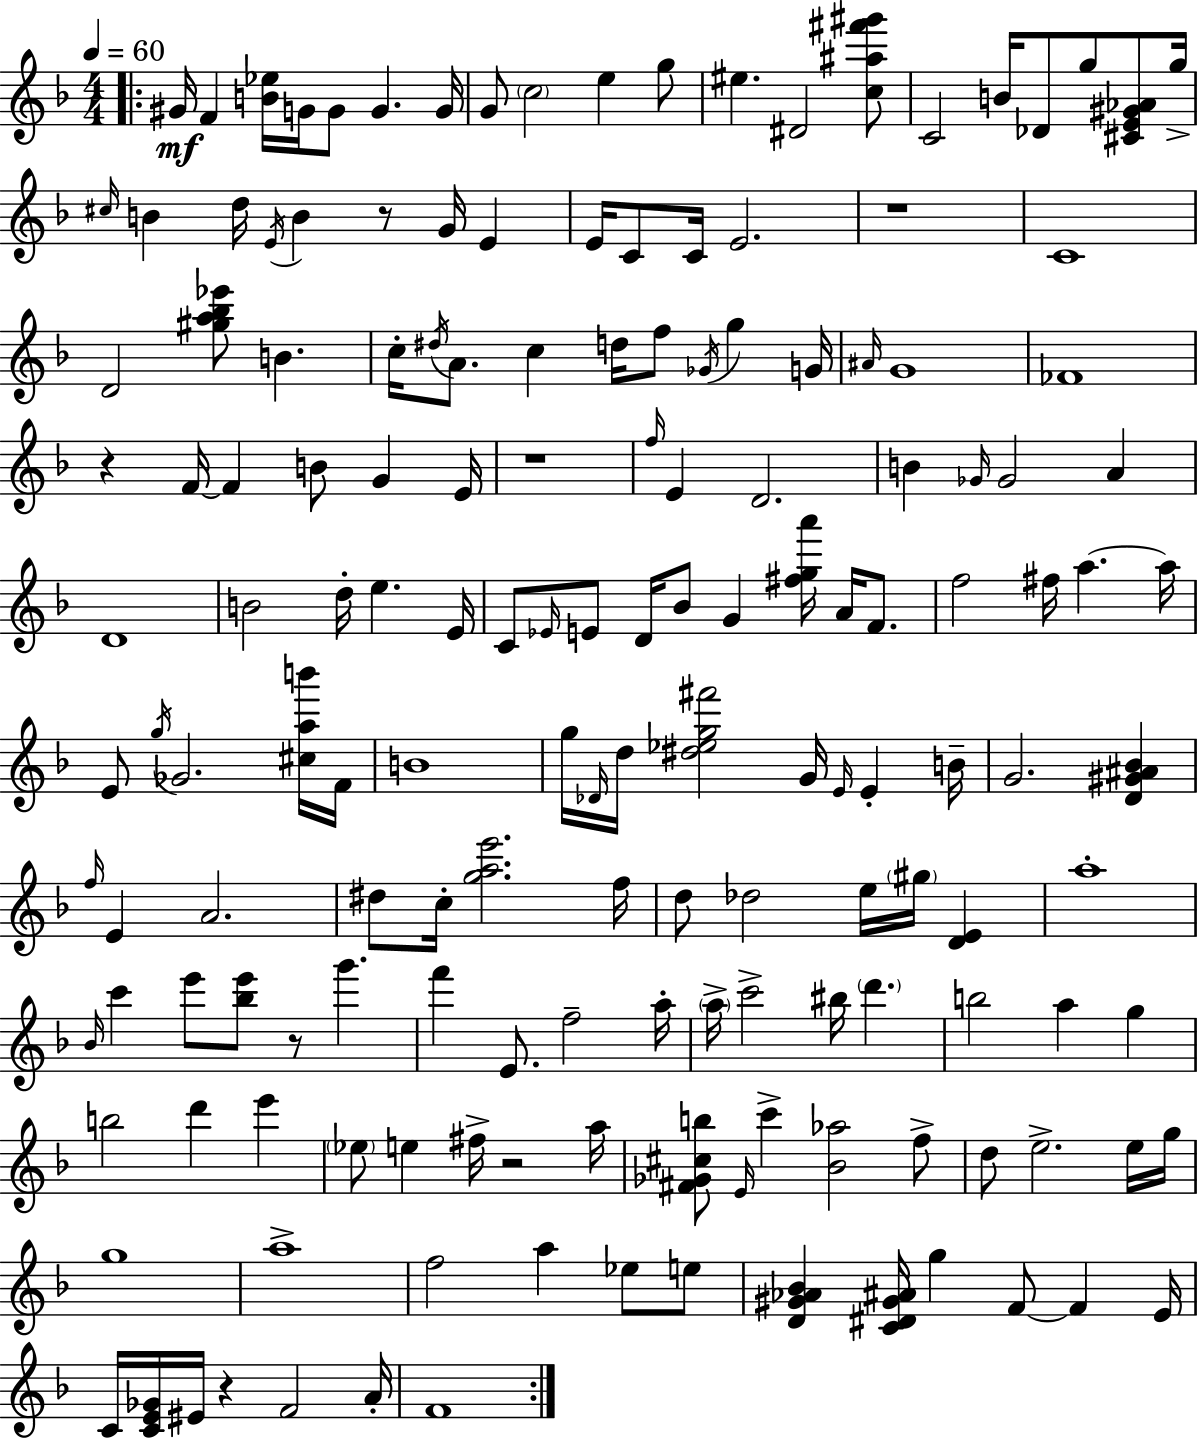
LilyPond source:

{
  \clef treble
  \numericTimeSignature
  \time 4/4
  \key d \minor
  \tempo 4 = 60
  \repeat volta 2 { \bar ".|:" gis'16\mf f'4 <b' ees''>16 g'16 g'8 g'4. g'16 | g'8 \parenthesize c''2 e''4 g''8 | eis''4. dis'2 <c'' ais'' fis''' gis'''>8 | c'2 b'16 des'8 g''8 <cis' e' gis' aes'>8 g''16-> | \break \grace { cis''16 } b'4 d''16 \acciaccatura { e'16 } b'4 r8 g'16 e'4 | e'16 c'8 c'16 e'2. | r1 | c'1 | \break d'2 <gis'' a'' bes'' ees'''>8 b'4. | c''16-. \acciaccatura { dis''16 } a'8. c''4 d''16 f''8 \acciaccatura { ges'16 } g''4 g'16 | \grace { ais'16 } g'1 | fes'1 | \break r4 f'16~ f'4 b'8 g'4 e'16 | r1 | \grace { f''16 } e'4 d'2. | b'4 \grace { ges'16 } ges'2 a'4 | \break d'1 | b'2 d''16-. e''4. e'16 | c'8 \grace { ees'16 } e'8 d'16 bes'8 g'4 <fis'' g'' a'''>16 a'16 f'8. | f''2 fis''16 a''4.~ a''16 | \break e'8 \acciaccatura { g''16 } ges'2. <cis'' a'' b'''>16 f'16 | b'1 | g''16 \grace { des'16 } d''16 <dis'' ees'' g'' fis'''>2 g'16 \grace { e'16 } e'4-. b'16-- | g'2. <d' gis' ais' bes'>4 | \break \grace { f''16 } e'4 a'2. | dis''8 c''16-. <g'' a'' e'''>2. f''16 | d''8 des''2 e''16 \parenthesize gis''16 <d' e'>4 | a''1-. | \break \grace { bes'16 } c'''4 e'''8 <bes'' e'''>8 r8 g'''4. | f'''4 e'8. f''2-- a''16-. | \parenthesize a''16-> c'''2-> bis''16 \parenthesize d'''4. | b''2 a''4 g''4 | \break b''2 d'''4 e'''4 | \parenthesize ees''8 e''4 fis''16-> r2 a''16 | <fis' ges' cis'' b''>8 \grace { e'16 } c'''4-> <bes' aes''>2 f''8-> | d''8 e''2.-> e''16 g''16 | \break g''1 | a''1-> | f''2 a''4 ees''8 e''8 | <d' gis' aes' bes'>4 <c' dis' gis' ais'>16 g''4 f'8~ f'4 e'16 | \break c'16 <c' e' ges'>16 eis'16 r4 f'2 a'16-. | f'1 | }
}